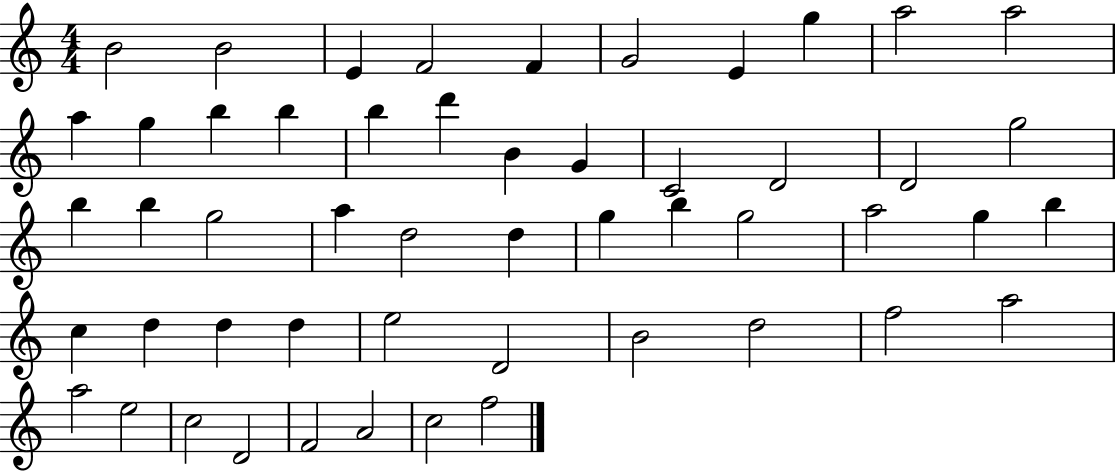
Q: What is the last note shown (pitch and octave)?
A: F5